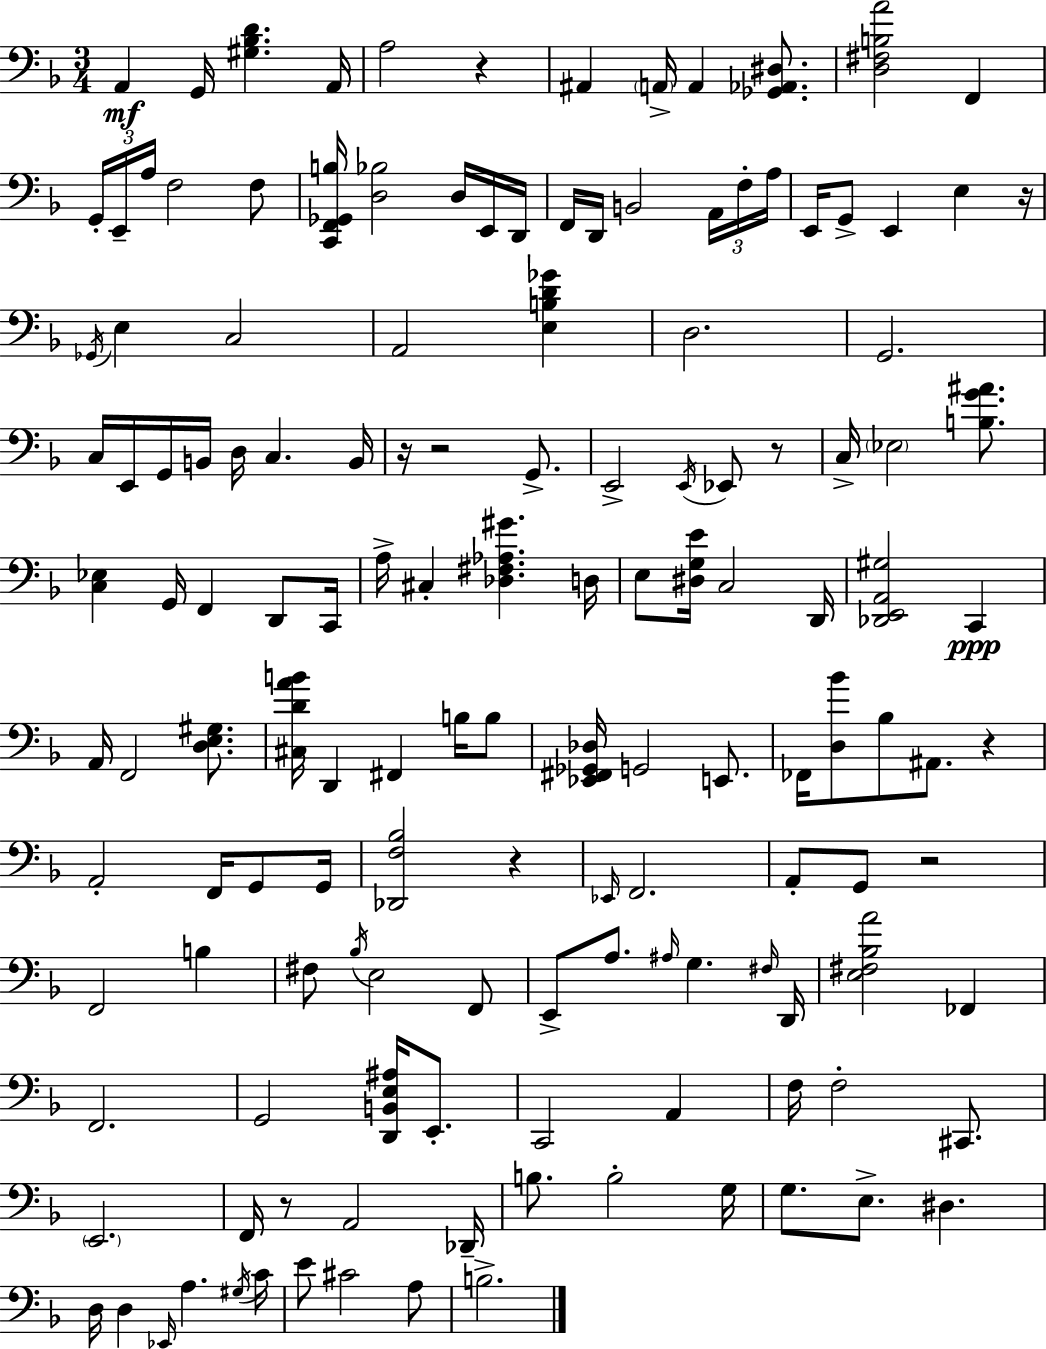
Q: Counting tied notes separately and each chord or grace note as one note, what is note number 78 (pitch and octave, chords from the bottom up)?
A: E2